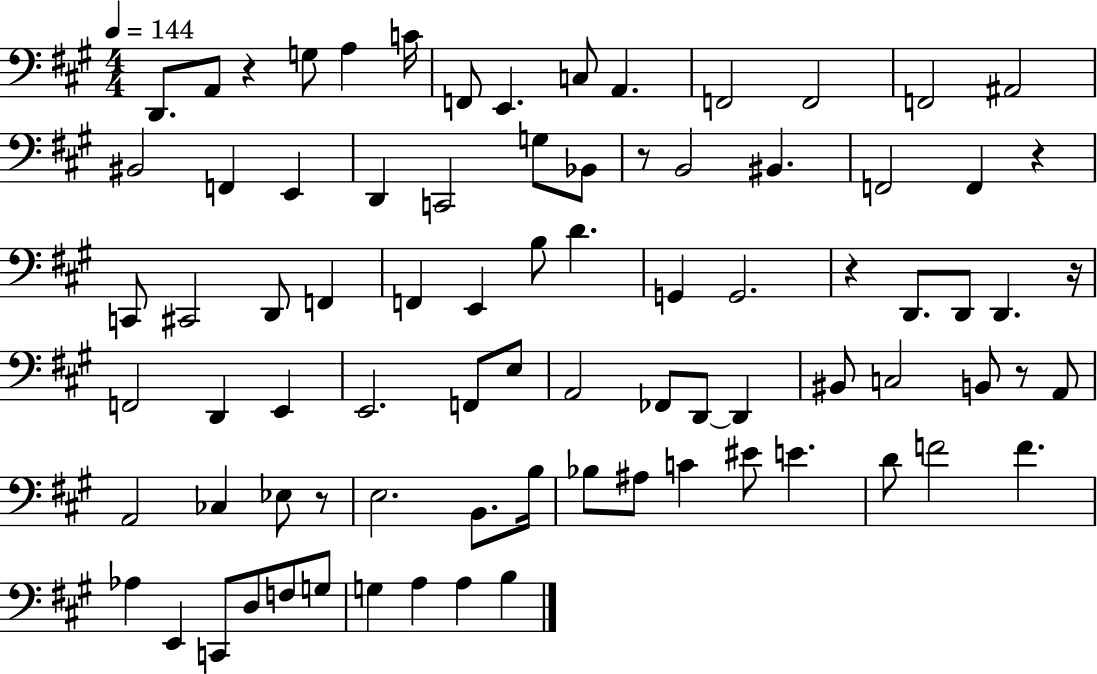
X:1
T:
M:4/4
L:1/8
Q:1/4=144
K:A clef=bass
D,,3/2 A,, z2 =G, A,2 =C/2 | =F,, E,,3 =C, A,,3 | =F,,4 =F,,4 | =F,,4 ^A,,4 |
^B,,4 =F,,2 E,,2 | D,,2 =C,,4 =G, _B,, | z B,,4 ^B,,3 | =F,,4 =F,,2 z2 |
=C,, ^C,,4 D,, =F,,2 | =F,,2 E,,2 B, D3 | =G,,2 =G,,6 | z2 D,,3/2 D,, D,,3 z/2 |
=F,,4 D,,2 E,,2 | E,,6 =F,, E, | A,,4 _F,, D,,- D,,2 | ^B,, =C,4 =B,, z A,, |
A,,4 _C,2 _E, z | E,6 B,,3/2 B,/2 | _B, ^A, =C2 ^E =E3 | D =F4 =F3 |
_A,2 E,,2 =C,, D, =F, =G, | =G,2 A,2 A,2 B,2 |]